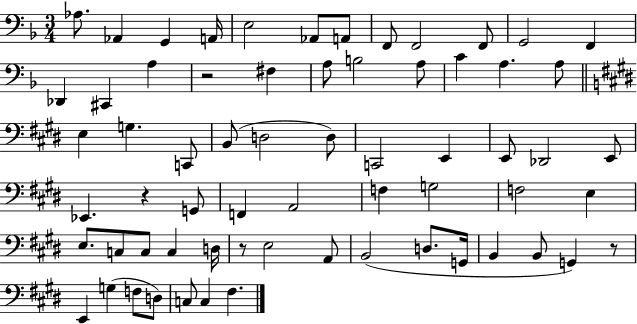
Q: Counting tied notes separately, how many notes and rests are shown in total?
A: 65